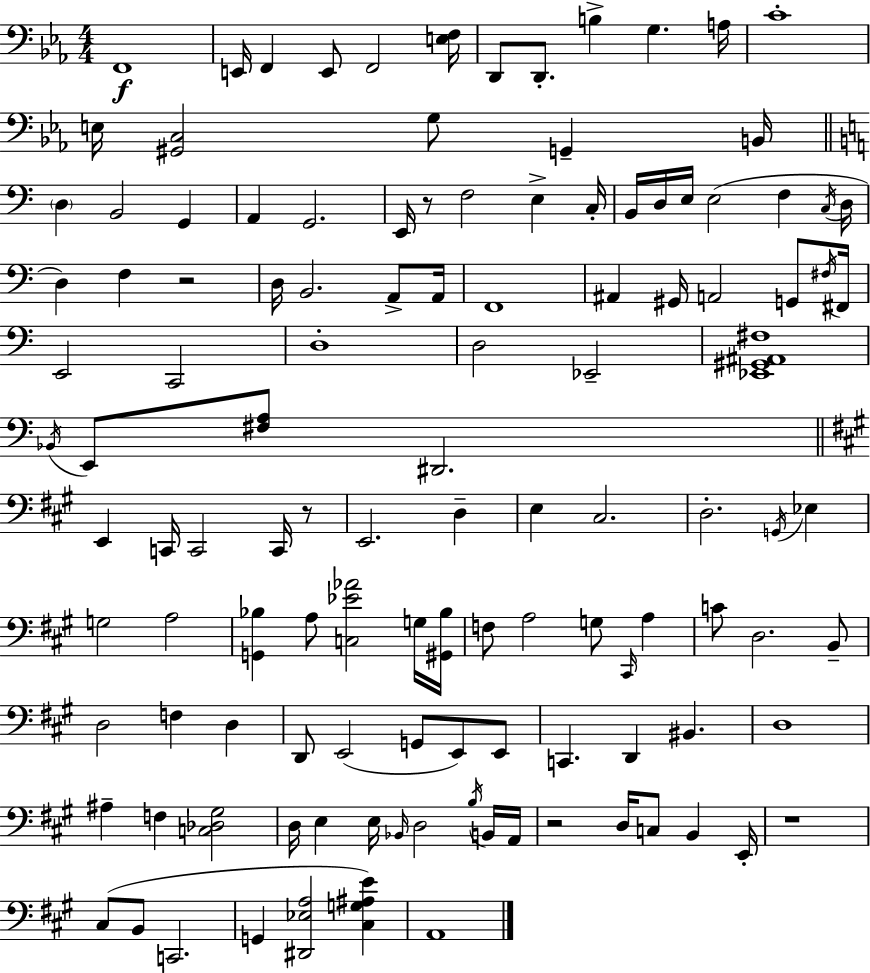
{
  \clef bass
  \numericTimeSignature
  \time 4/4
  \key c \minor
  f,1\f | e,16 f,4 e,8 f,2 <e f>16 | d,8 d,8.-. b4-> g4. a16 | c'1-. | \break e16 <gis, c>2 g8 g,4-- b,16 | \bar "||" \break \key c \major \parenthesize d4 b,2 g,4 | a,4 g,2. | e,16 r8 f2 e4-> c16-. | b,16 d16 e16 e2( f4 \acciaccatura { c16 } d16 | \break d4) f4 r2 | d16 b,2. a,8-> a,16 | f,1 | ais,4 gis,16 a,2 g,8 \acciaccatura { fis16 } fis,16 | \break e,2 c,2 | d1-. | d2 ees,2-- | <ees, gis, ais, fis>1 | \break \acciaccatura { bes,16 } e,8 <fis a>8 dis,2. | \bar "||" \break \key a \major e,4 c,16 c,2 c,16 r8 | e,2. d4-- | e4 cis2. | d2.-. \acciaccatura { g,16 } ees4 | \break g2 a2 | <g, bes>4 a8 <c ees' aes'>2 g16 <gis, bes>16 | f8 a2 g8 \grace { cis,16 } a4 | c'8 d2. b,8-- | \break d2 f4 d4 | d,8 e,2( g,8 e,8) e,8 | c,4. d,4 bis,4. | d1 | \break ais4-- f4 <c des gis>2 | d16 e4 e16 \grace { bes,16 } d2 \acciaccatura { b16 } b,16 a,16 | r2 d16 c8 b,4 e,16-. | r1 | \break cis8( b,8 c,2. | g,4 <dis, ees a>2 <cis g ais e'>4) | a,1 | \bar "|."
}